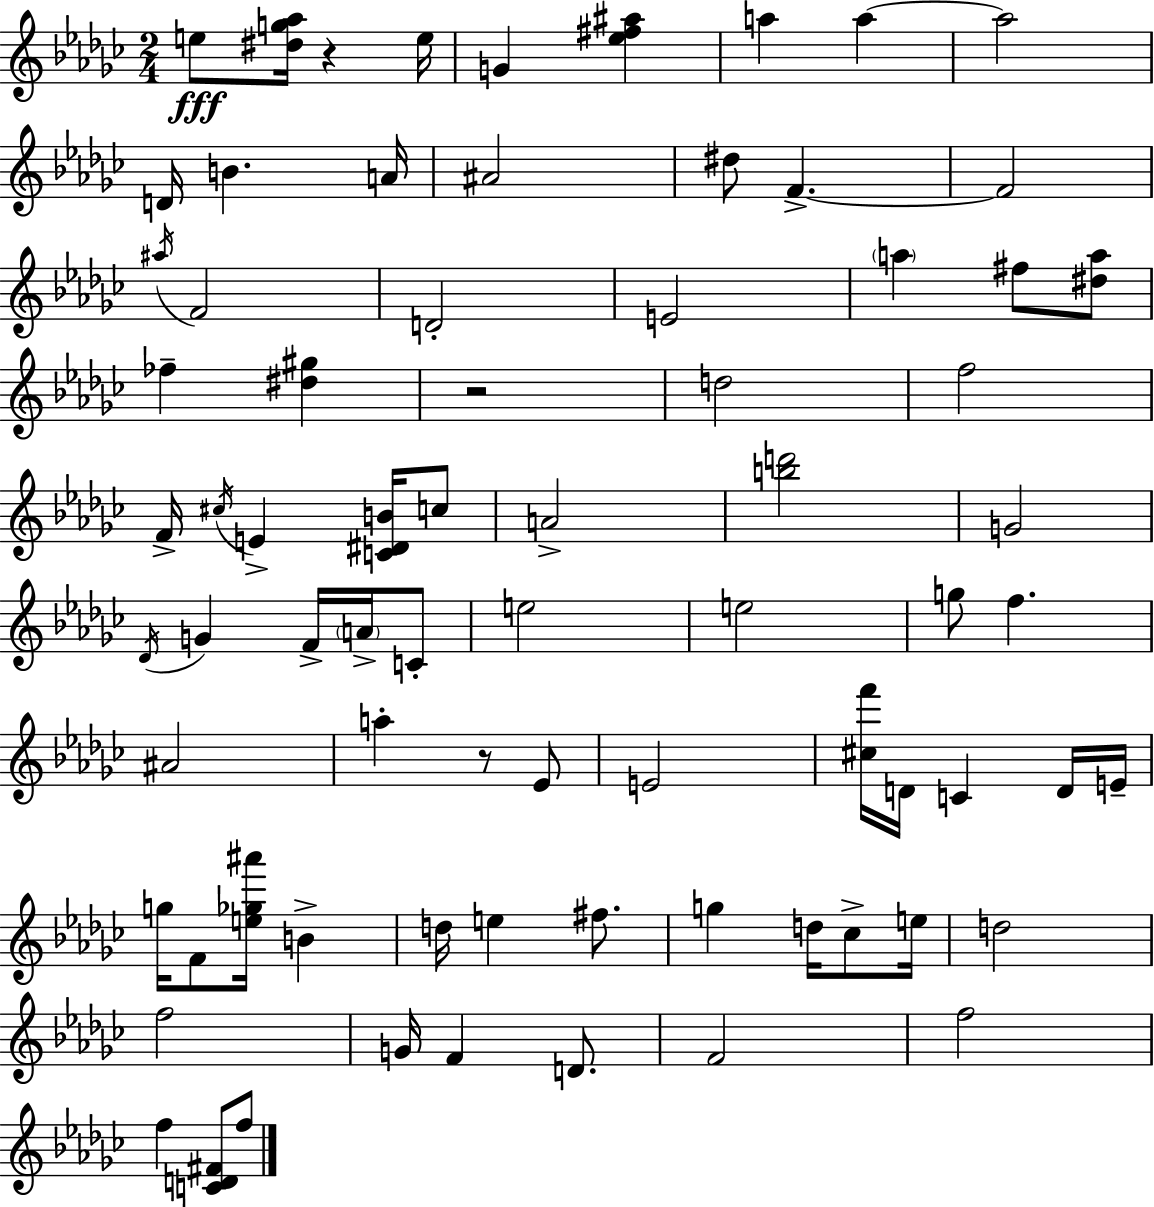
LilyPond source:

{
  \clef treble
  \numericTimeSignature
  \time 2/4
  \key ees \minor
  e''8\fff <dis'' g'' aes''>16 r4 e''16 | g'4 <ees'' fis'' ais''>4 | a''4 a''4~ | a''2 | \break d'16 b'4. a'16 | ais'2 | dis''8 f'4.->~ | f'2 | \break \acciaccatura { ais''16 } f'2 | d'2-. | e'2 | \parenthesize a''4 fis''8 <dis'' a''>8 | \break fes''4-- <dis'' gis''>4 | r2 | d''2 | f''2 | \break f'16-> \acciaccatura { cis''16 } e'4-> <c' dis' b'>16 c''8 | a'2-> | <b'' d'''>2 | g'2 | \break \acciaccatura { des'16 } g'4 f'16-> \parenthesize a'16-> c'8-. | e''2 | e''2 | g''8 f''4. | \break ais'2 | a''4-. r8 ees'8 | e'2 | <cis'' f'''>16 d'16 c'4 d'16 e'16-- | \break g''16 f'8 <e'' ges'' ais'''>16 b'4-> | d''16 e''4 fis''8. | g''4 d''16 ces''8-> e''16 | d''2 | \break f''2 | g'16 f'4 d'8. | f'2 | f''2 | \break f''4 <c' d' fis'>8 f''8 | \bar "|."
}